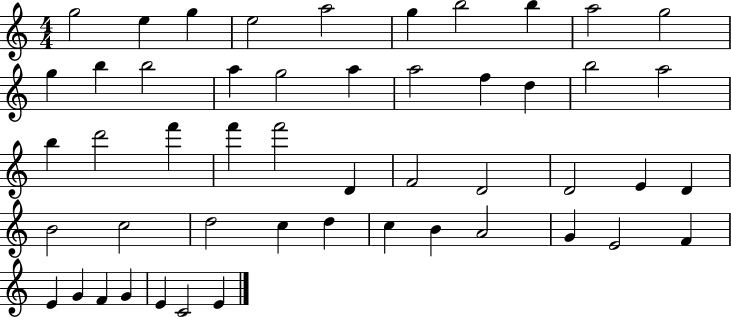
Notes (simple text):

G5/h E5/q G5/q E5/h A5/h G5/q B5/h B5/q A5/h G5/h G5/q B5/q B5/h A5/q G5/h A5/q A5/h F5/q D5/q B5/h A5/h B5/q D6/h F6/q F6/q F6/h D4/q F4/h D4/h D4/h E4/q D4/q B4/h C5/h D5/h C5/q D5/q C5/q B4/q A4/h G4/q E4/h F4/q E4/q G4/q F4/q G4/q E4/q C4/h E4/q